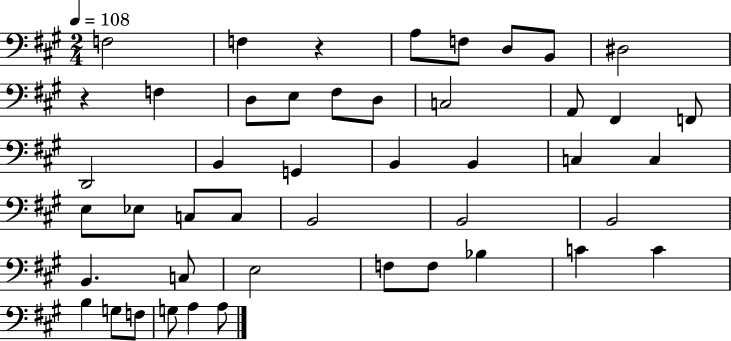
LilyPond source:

{
  \clef bass
  \numericTimeSignature
  \time 2/4
  \key a \major
  \tempo 4 = 108
  f2 | f4 r4 | a8 f8 d8 b,8 | dis2 | \break r4 f4 | d8 e8 fis8 d8 | c2 | a,8 fis,4 f,8 | \break d,2 | b,4 g,4 | b,4 b,4 | c4 c4 | \break e8 ees8 c8 c8 | b,2 | b,2 | b,2 | \break b,4. c8 | e2 | f8 f8 bes4 | c'4 c'4 | \break b4 g8 f8 | g8 a4 a8 | \bar "|."
}